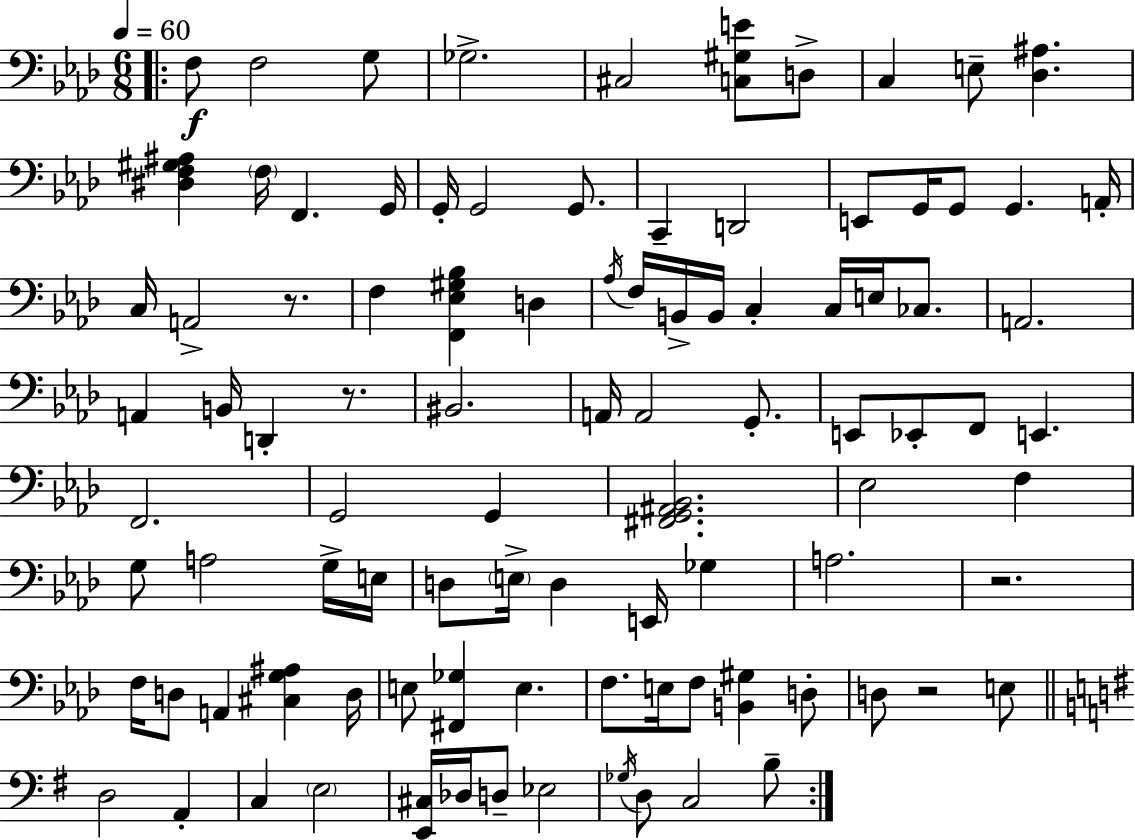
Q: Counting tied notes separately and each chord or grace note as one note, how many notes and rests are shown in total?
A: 96